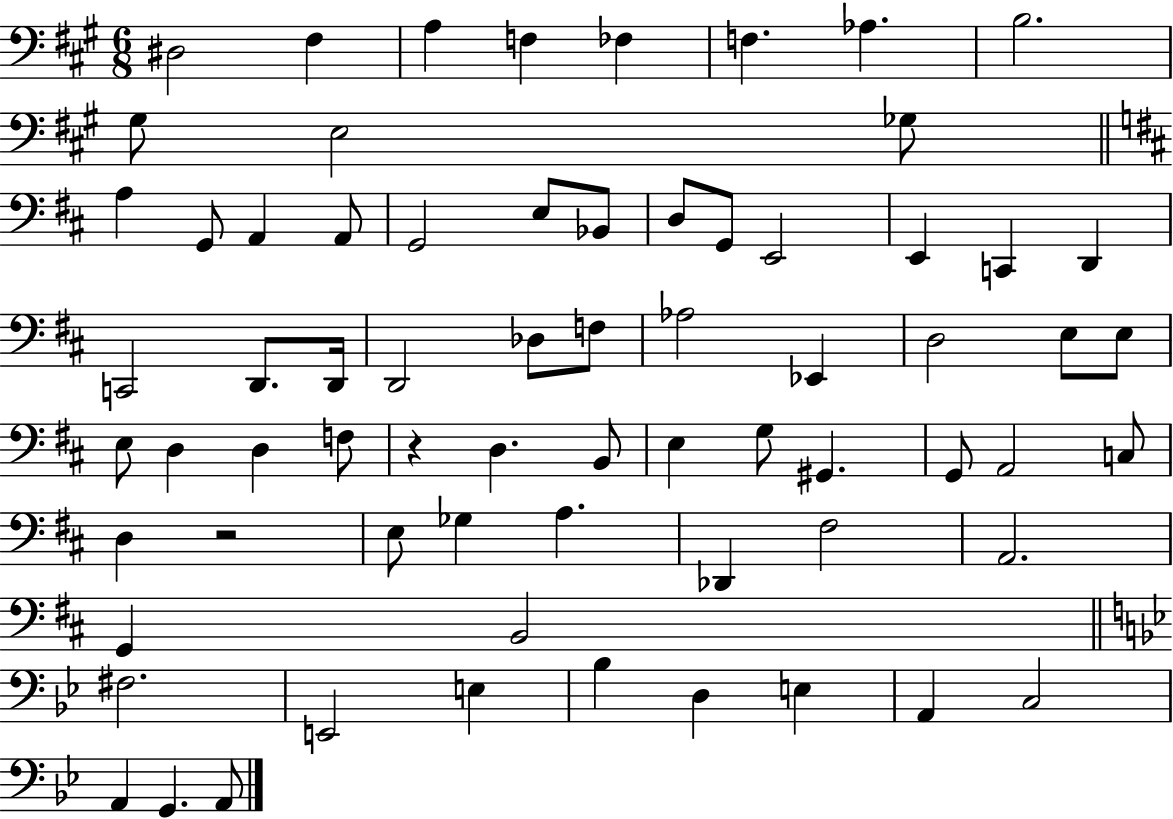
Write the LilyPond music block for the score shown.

{
  \clef bass
  \numericTimeSignature
  \time 6/8
  \key a \major
  dis2 fis4 | a4 f4 fes4 | f4. aes4. | b2. | \break gis8 e2 ges8 | \bar "||" \break \key d \major a4 g,8 a,4 a,8 | g,2 e8 bes,8 | d8 g,8 e,2 | e,4 c,4 d,4 | \break c,2 d,8. d,16 | d,2 des8 f8 | aes2 ees,4 | d2 e8 e8 | \break e8 d4 d4 f8 | r4 d4. b,8 | e4 g8 gis,4. | g,8 a,2 c8 | \break d4 r2 | e8 ges4 a4. | des,4 fis2 | a,2. | \break g,4 b,2 | \bar "||" \break \key bes \major fis2. | e,2 e4 | bes4 d4 e4 | a,4 c2 | \break a,4 g,4. a,8 | \bar "|."
}